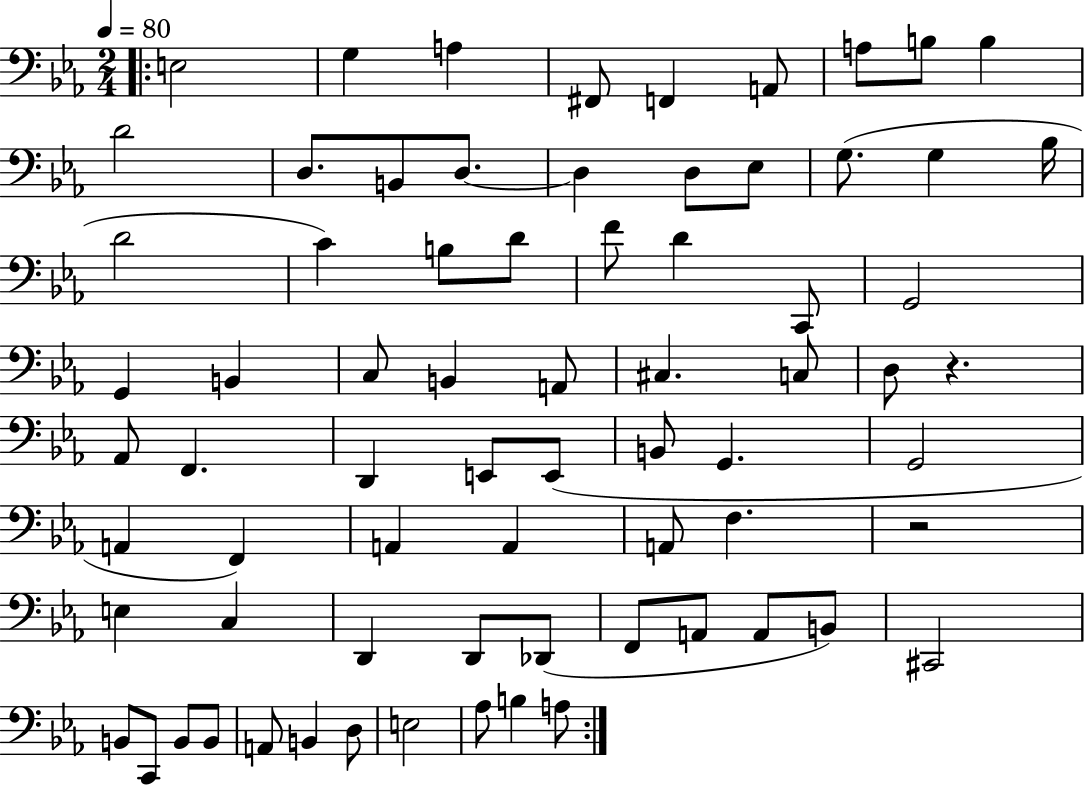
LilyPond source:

{
  \clef bass
  \numericTimeSignature
  \time 2/4
  \key ees \major
  \tempo 4 = 80
  \repeat volta 2 { \bar ".|:" e2 | g4 a4 | fis,8 f,4 a,8 | a8 b8 b4 | \break d'2 | d8. b,8 d8.~ | d4 d8 ees8 | g8.( g4 bes16 | \break d'2 | c'4) b8 d'8 | f'8 d'4 c,8 | g,2 | \break g,4 b,4 | c8 b,4 a,8 | cis4. c8 | d8 r4. | \break aes,8 f,4. | d,4 e,8 e,8( | b,8 g,4. | g,2 | \break a,4 f,4) | a,4 a,4 | a,8 f4. | r2 | \break e4 c4 | d,4 d,8 des,8( | f,8 a,8 a,8 b,8) | cis,2 | \break b,8 c,8 b,8 b,8 | a,8 b,4 d8 | e2 | aes8 b4 a8 | \break }
}